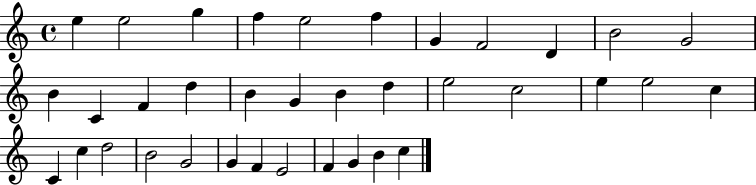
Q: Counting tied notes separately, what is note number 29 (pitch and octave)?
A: G4